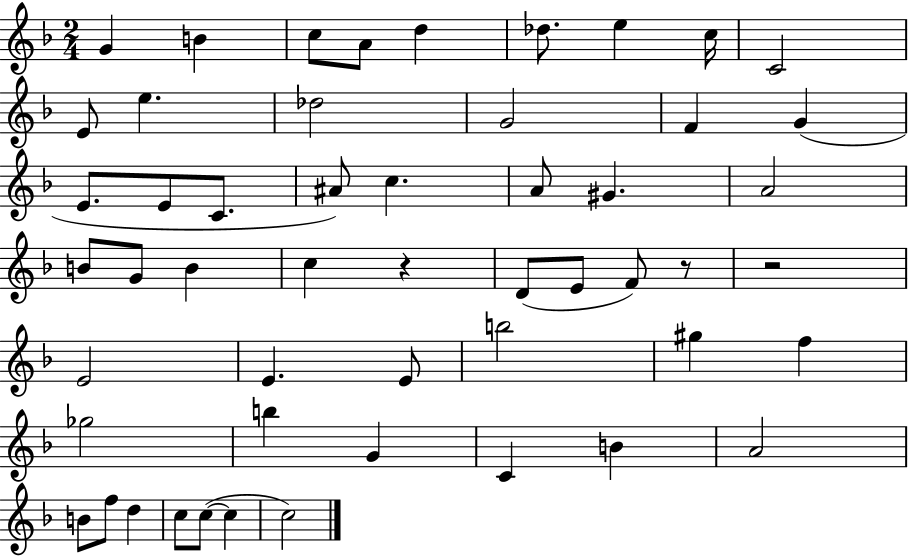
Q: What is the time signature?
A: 2/4